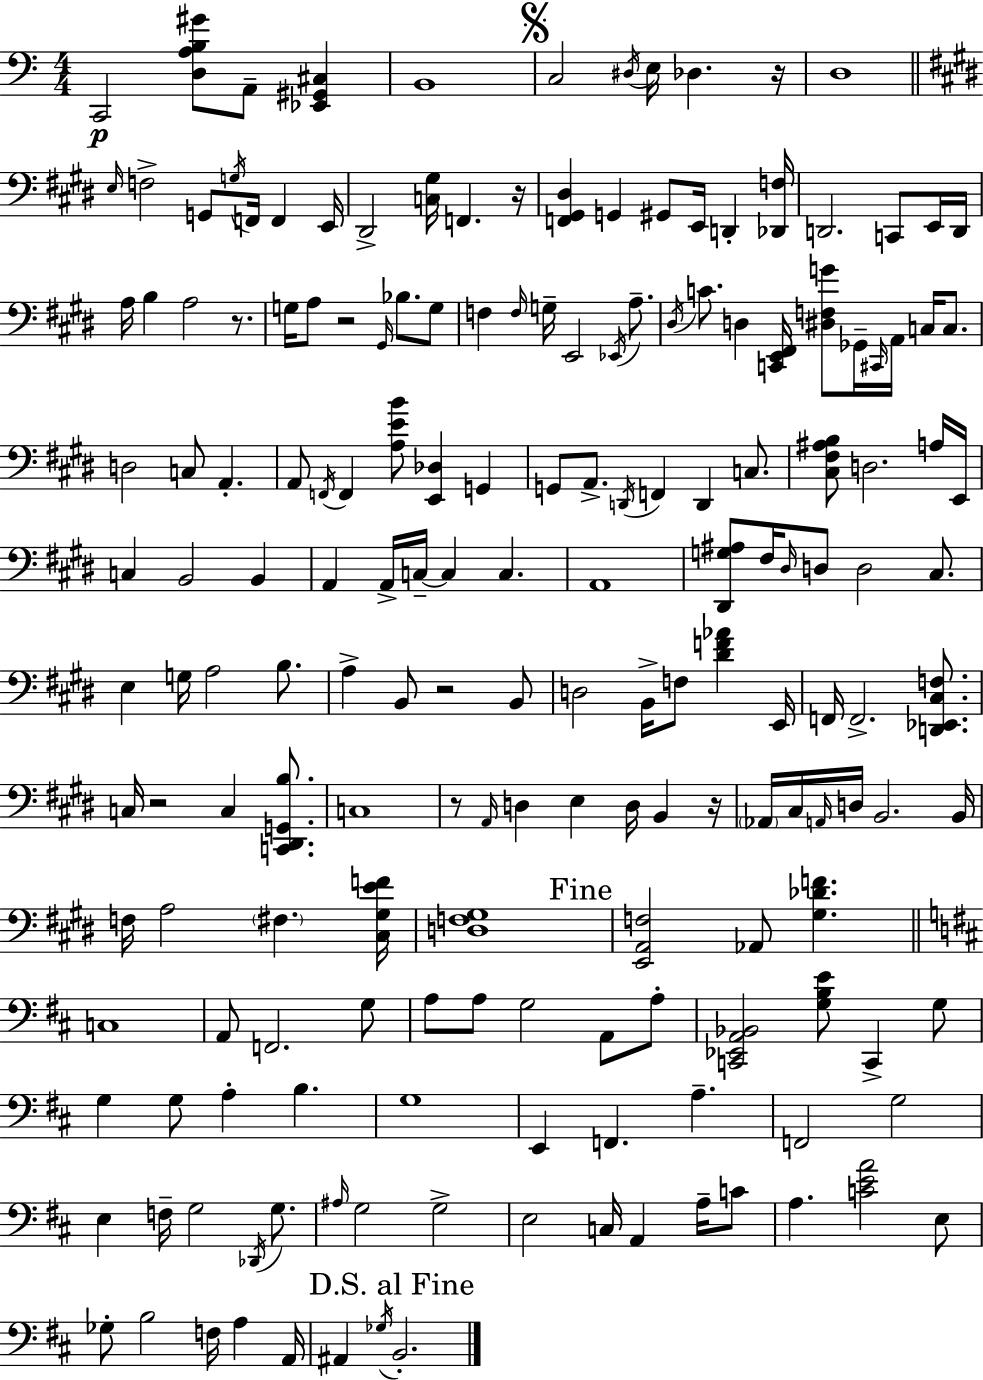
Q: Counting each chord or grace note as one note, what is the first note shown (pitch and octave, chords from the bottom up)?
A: C2